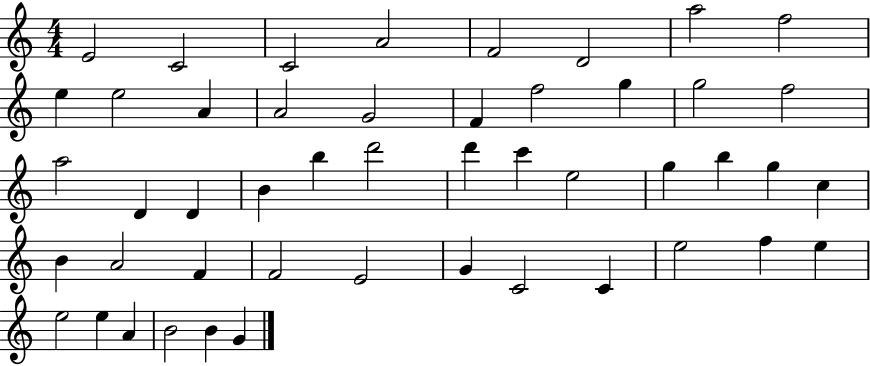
E4/h C4/h C4/h A4/h F4/h D4/h A5/h F5/h E5/q E5/h A4/q A4/h G4/h F4/q F5/h G5/q G5/h F5/h A5/h D4/q D4/q B4/q B5/q D6/h D6/q C6/q E5/h G5/q B5/q G5/q C5/q B4/q A4/h F4/q F4/h E4/h G4/q C4/h C4/q E5/h F5/q E5/q E5/h E5/q A4/q B4/h B4/q G4/q